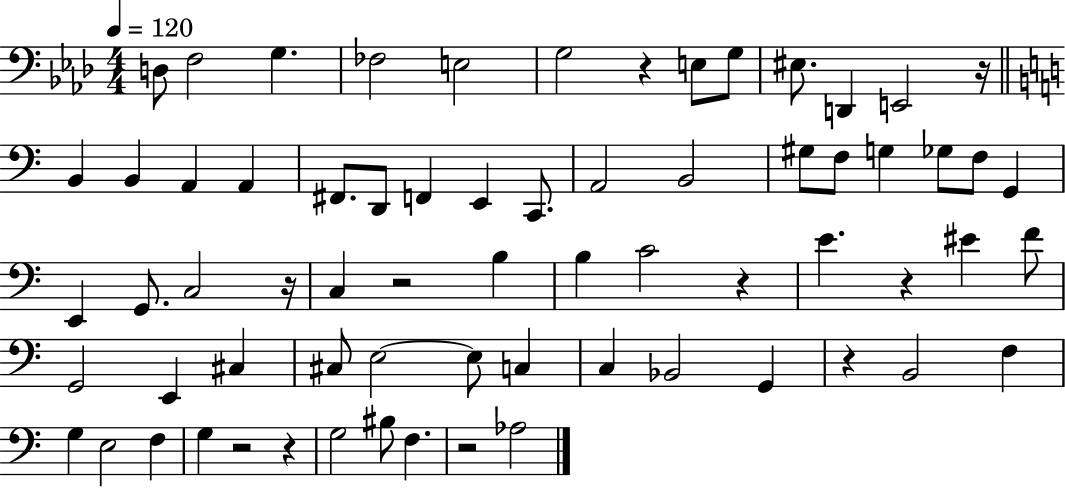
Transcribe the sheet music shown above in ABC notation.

X:1
T:
M:4/4
L:1/8
Q:1/4=120
K:Ab clef=bass
=D, F,4 G,3 | _F,4 =E,4 | G,4 z2 =E, G, | ^E,3/2 =D,,2 =E,,4 z/2 ||
K:C clef=bass
B,,2 B,,2 A,,2 A,,2 | ^F,,3/2 D,, =F,,2 E,,2 C,,3/2 | A,,4 B,,4 | ^G, F, =G,2 _G, F, =G,,2 |
E,,2 G,,3/2 C,4 z/2 | C,2 z4 B,2 | B,2 C4 z2 | E3 z2 ^E2 F |
G,,4 E,,2 ^C,2 | ^C, E,4- E, =C,2 | C,2 _B,,4 G,,2 | z2 B,,4 F,2 |
G,2 E,4 F,2 | G,2 z4 z2 | G,4 ^B, F,3 | z4 _A,4 |]